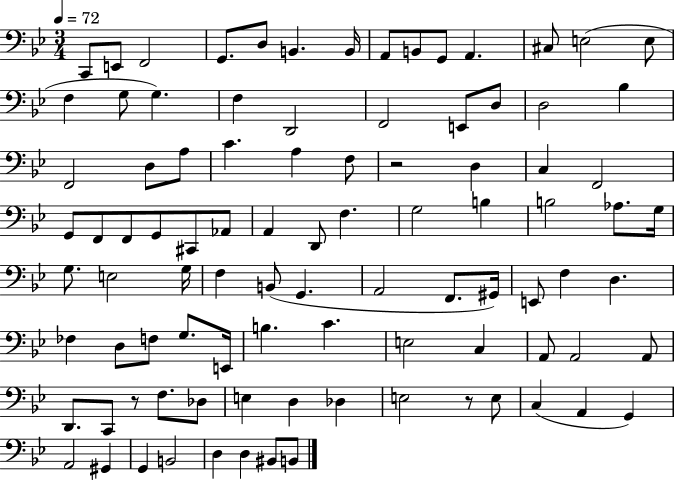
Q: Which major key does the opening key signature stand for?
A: Bb major